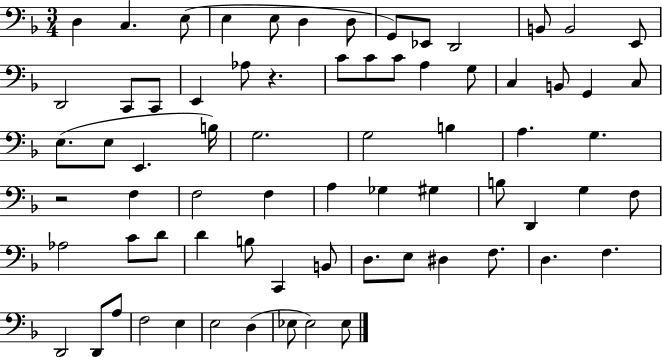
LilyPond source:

{
  \clef bass
  \numericTimeSignature
  \time 3/4
  \key f \major
  d4 c4. e8( | e4 e8 d4 d8 | g,8) ees,8 d,2 | b,8 b,2 e,8 | \break d,2 c,8 c,8 | e,4 aes8 r4. | c'8 c'8 c'8 a4 g8 | c4 b,8 g,4 c8 | \break e8.( e8 e,4. b16) | g2. | g2 b4 | a4. g4. | \break r2 f4 | f2 f4 | a4 ges4 gis4 | b8 d,4 g4 f8 | \break aes2 c'8 d'8 | d'4 b8 c,4 b,8 | d8. e8 dis4 f8. | d4. f4. | \break d,2 d,8 a8 | f2 e4 | e2 d4( | ees8 ees2) ees8 | \break \bar "|."
}